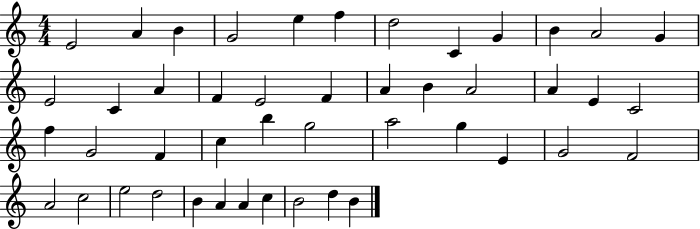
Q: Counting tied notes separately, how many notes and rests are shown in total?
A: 46